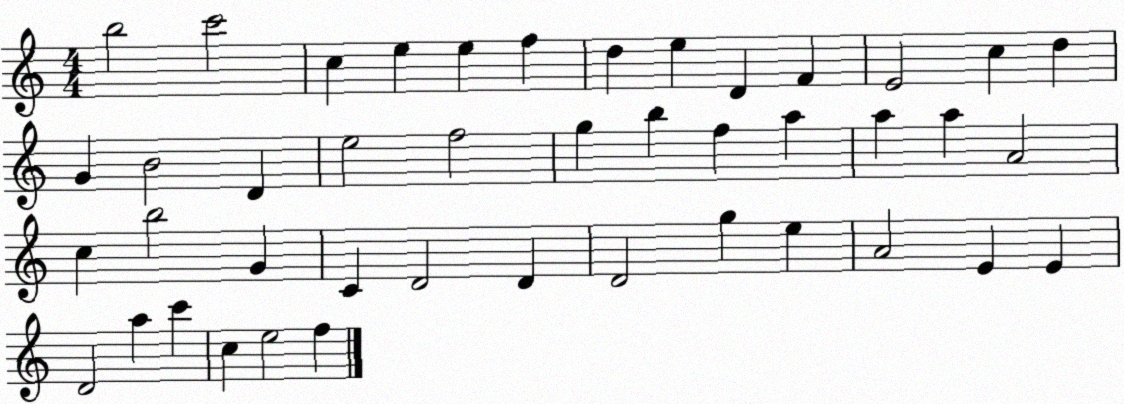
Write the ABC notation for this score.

X:1
T:
M:4/4
L:1/8
K:C
b4 c'4 | c2 e2 e2 f2 | d2 e2 D2 F2 | E4 c2 d2 |
G2 B4 D2 | e4 f4 | g2 b2 f2 a2 | a2 a2 A4 |
c2 b4 G2 | C2 D4 D2 | D4 g2 e2 | A4 E2 E2 |
D4 a2 c'2 | c2 e4 f2 |]